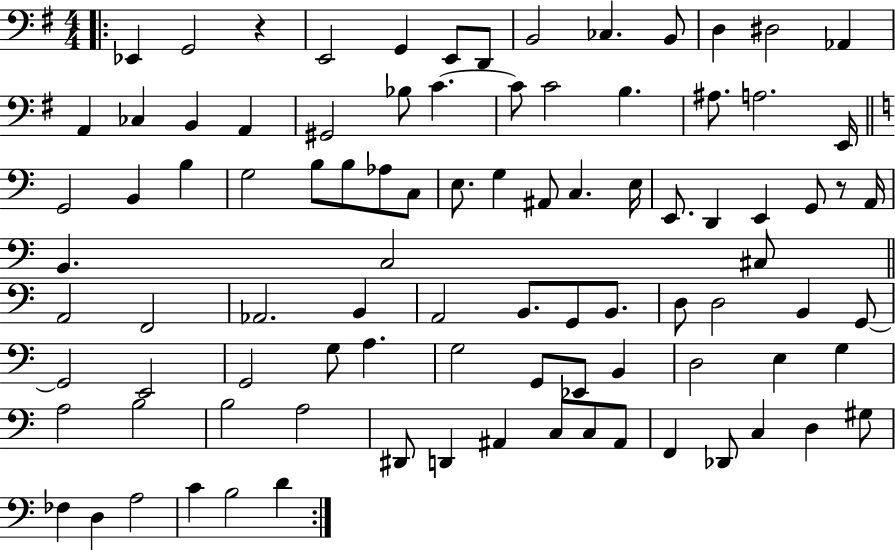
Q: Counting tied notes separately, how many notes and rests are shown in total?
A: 93